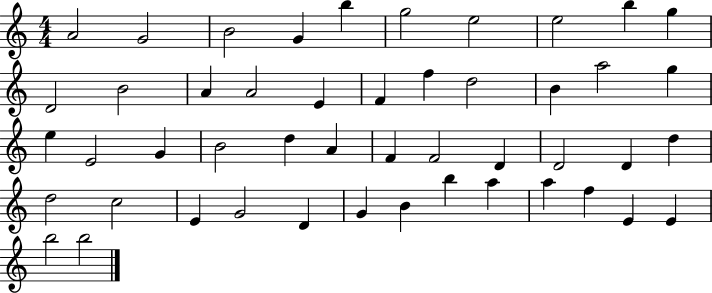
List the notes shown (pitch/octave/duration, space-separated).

A4/h G4/h B4/h G4/q B5/q G5/h E5/h E5/h B5/q G5/q D4/h B4/h A4/q A4/h E4/q F4/q F5/q D5/h B4/q A5/h G5/q E5/q E4/h G4/q B4/h D5/q A4/q F4/q F4/h D4/q D4/h D4/q D5/q D5/h C5/h E4/q G4/h D4/q G4/q B4/q B5/q A5/q A5/q F5/q E4/q E4/q B5/h B5/h